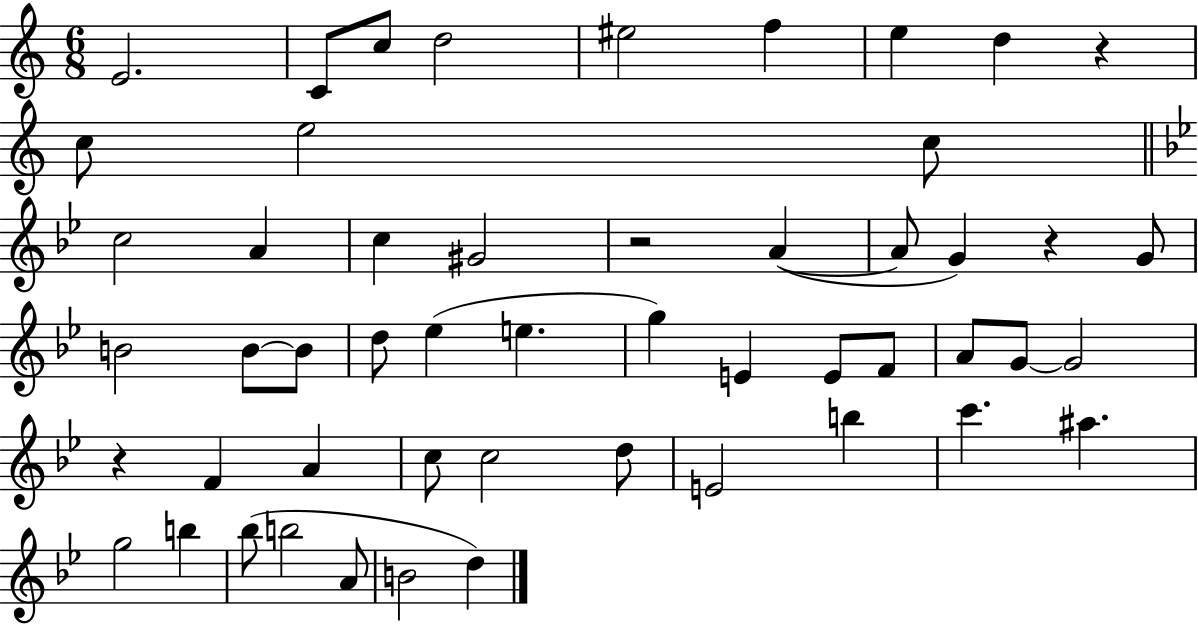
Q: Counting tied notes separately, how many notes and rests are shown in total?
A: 52